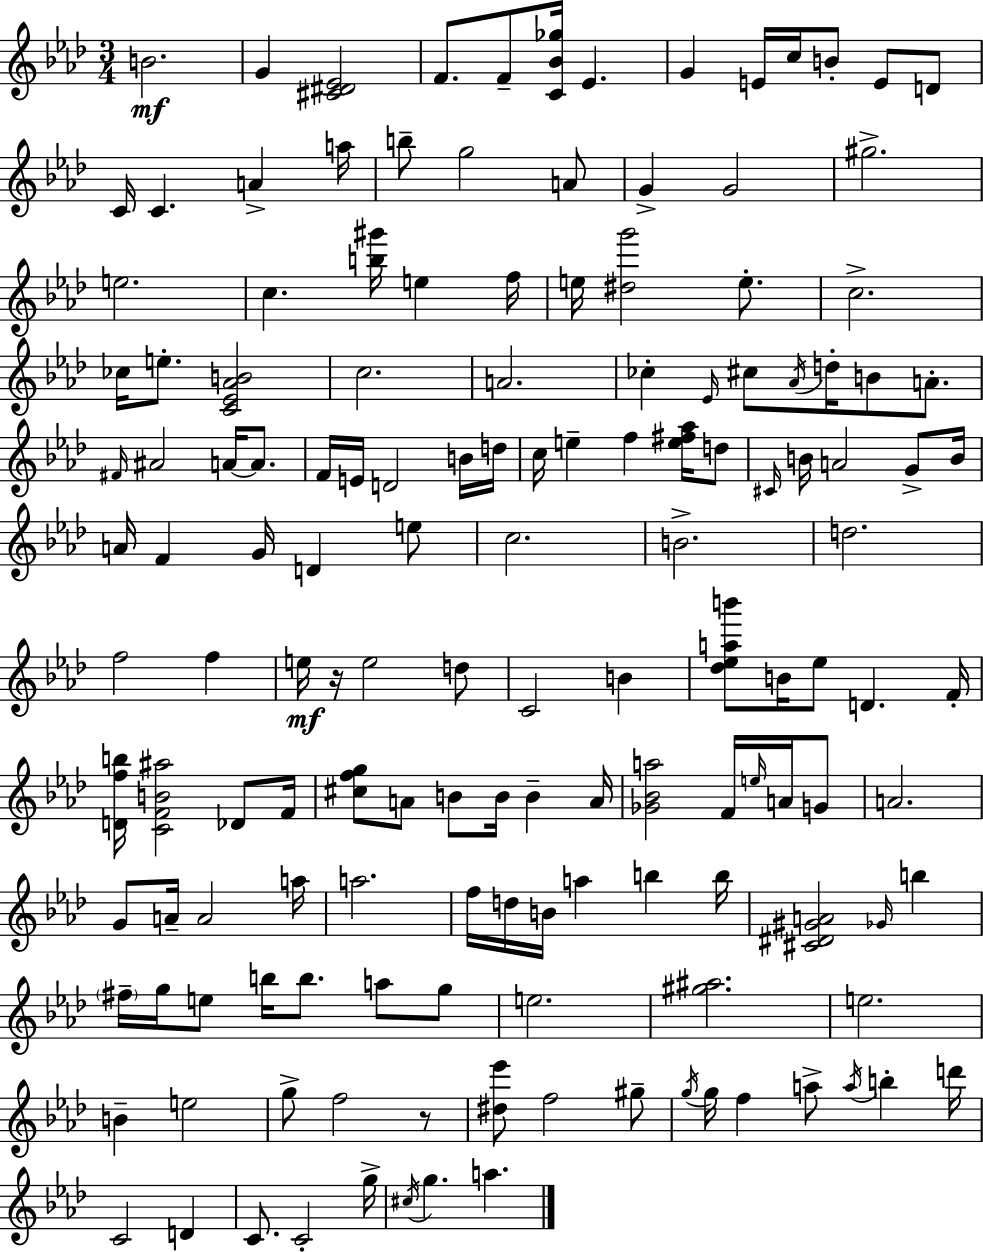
{
  \clef treble
  \numericTimeSignature
  \time 3/4
  \key f \minor
  b'2.\mf | g'4 <cis' dis' ees'>2 | f'8. f'8-- <c' bes' ges''>16 ees'4. | g'4 e'16 c''16 b'8-. e'8 d'8 | \break c'16 c'4. a'4-> a''16 | b''8-- g''2 a'8 | g'4-> g'2 | gis''2.-> | \break e''2. | c''4. <b'' gis'''>16 e''4 f''16 | e''16 <dis'' g'''>2 e''8.-. | c''2.-> | \break ces''16 e''8.-. <c' ees' aes' b'>2 | c''2. | a'2. | ces''4-. \grace { ees'16 } cis''8 \acciaccatura { aes'16 } d''16-. b'8 a'8.-. | \break \grace { fis'16 } ais'2 a'16~ a'8. | f'16 e'16 d'2 b'16 d''16 | c''16 e''4-- f''4 <e'' fis'' aes''>16 d''8 | \grace { cis'16 } b'16 a'2 g'8-> b'16 | \break a'16 f'4 g'16 d'4 e''8 | c''2. | b'2.-> | d''2. | \break f''2 f''4 | e''16\mf r16 e''2 d''8 | c'2 b'4 | <des'' ees'' a'' b'''>8 b'16 ees''8 d'4. f'16-. | \break <d' f'' b''>16 <c' f' b' ais''>2 des'8 f'16 | <cis'' f'' g''>8 a'8 b'8 b'16 b'4-- a'16 | <ges' bes' a''>2 f'16 \grace { e''16 } a'16 g'8 | a'2. | \break g'8 a'16-- a'2 a''16 | a''2. | f''16 d''16 b'16 a''4 b''4 b''16 | <cis' dis' gis' a'>2 \grace { ges'16 } b''4 | \break \parenthesize fis''16-- g''16 e''8 b''16 b''8. a''8 g''8 | e''2. | <gis'' ais''>2. | e''2. | \break b'4-- e''2 | g''8-> f''2 r8 | <dis'' ees'''>8 f''2 gis''8-- | \acciaccatura { g''16 } g''16 f''4 a''8-> \acciaccatura { a''16 } b''4-. d'''16 | \break c'2 d'4 | c'8. c'2-. g''16-> | \acciaccatura { cis''16 } g''4. a''4. | \bar "|."
}